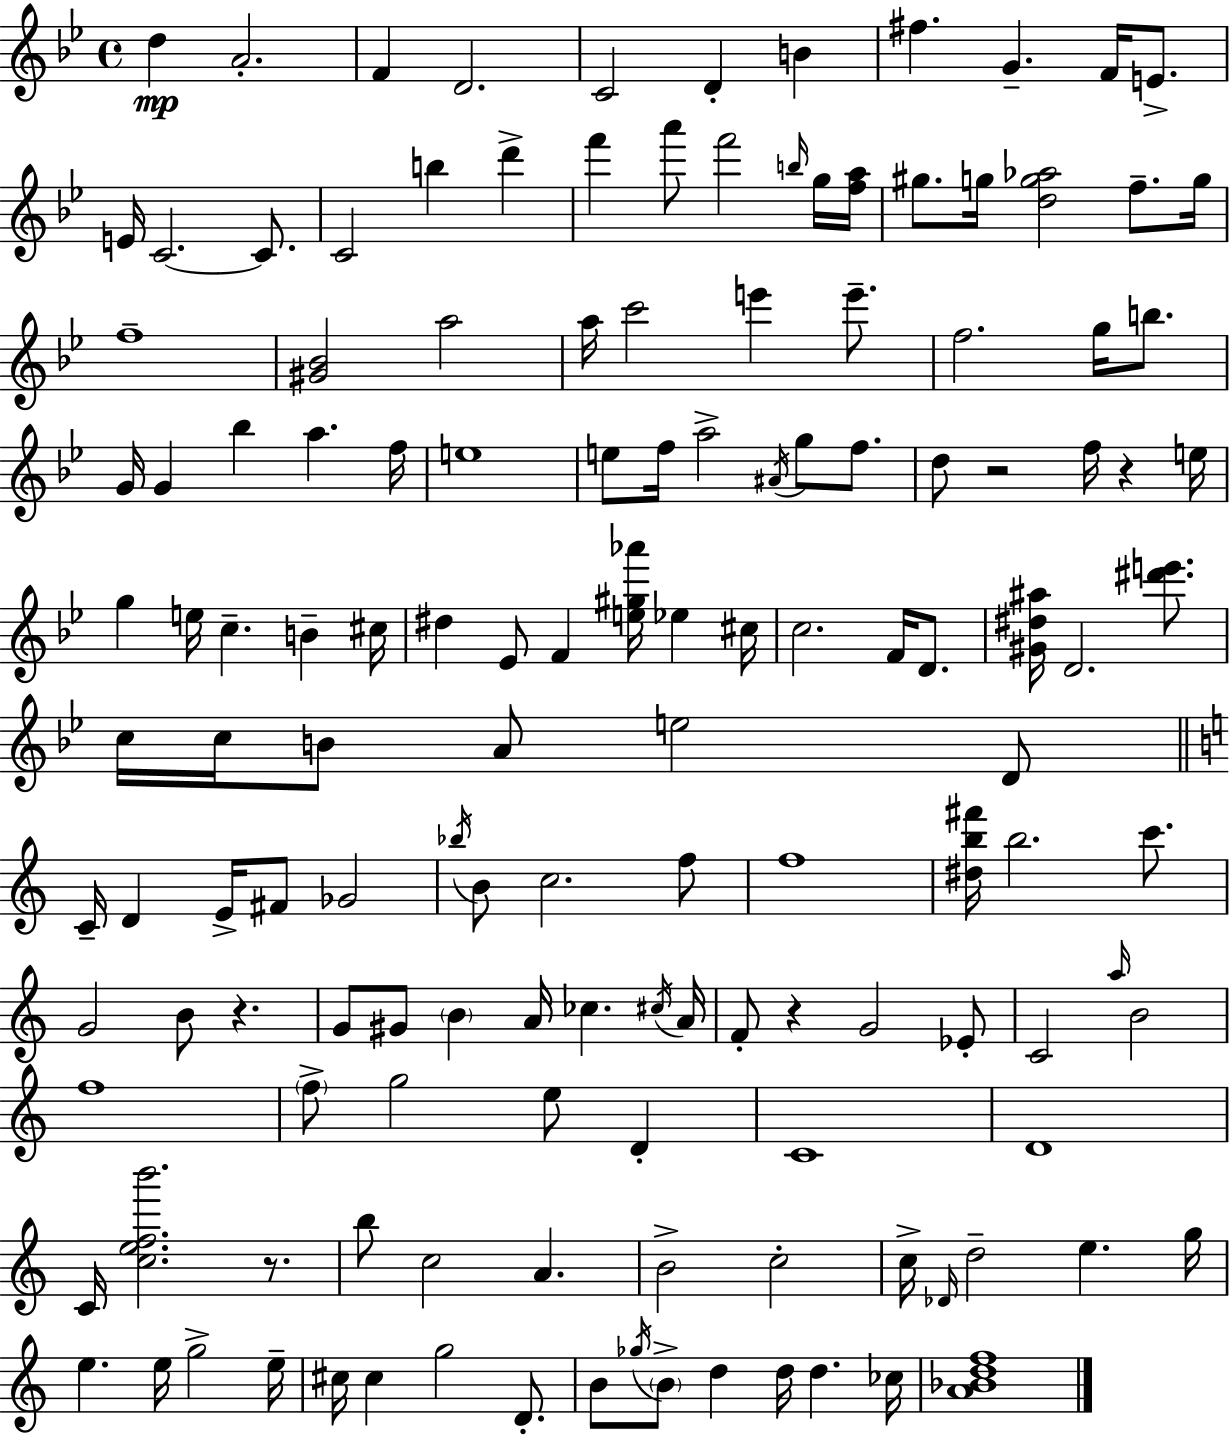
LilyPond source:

{
  \clef treble
  \time 4/4
  \defaultTimeSignature
  \key bes \major
  d''4\mp a'2.-. | f'4 d'2. | c'2 d'4-. b'4 | fis''4. g'4.-- f'16 e'8.-> | \break e'16 c'2.~ c'8. | c'2 b''4 d'''4-> | f'''4 a'''8 f'''2 \grace { b''16 } g''16 <f'' a''>16 | gis''8. g''16 <d'' g'' aes''>2 f''8.-- g''16 | \break f''1-- | <gis' bes'>2 a''2 | a''16 c'''2 e'''4 e'''8.-- | f''2. g''16 b''8. | \break g'16 g'4 bes''4 a''4. f''16 | e''1 | e''8 f''16 a''2-> \acciaccatura { ais'16 } g''8 f''8. | d''8 r2 f''16 r4 e''16 | \break g''4 e''16 c''4.-- b'4-- cis''16 | dis''4 ees'8 f'4 <e'' gis'' aes'''>16 ees''4 cis''16 | c''2. f'16 d'8. | <gis' dis'' ais''>16 d'2. <dis''' e'''>8. | \break c''16 c''16 b'8 a'8 e''2 d'8 | \bar "||" \break \key c \major c'16-- d'4 e'16-> fis'8 ges'2 | \acciaccatura { bes''16 } b'8 c''2. f''8 | f''1 | <dis'' b'' fis'''>16 b''2. c'''8. | \break g'2 b'8 r4. | g'8 gis'8 \parenthesize b'4 a'16 ces''4. \acciaccatura { cis''16 } a'16 | f'8-. r4 g'2 ees'8-. | c'2 \grace { a''16 } b'2 | \break f''1 | \parenthesize f''8-> g''2 e''8 d'4-. | c'1 | d'1 | \break c'16 <c'' e'' f'' b'''>2. r8. | b''8 c''2 a'4. | b'2-> c''2-. | c''16-> \grace { des'16 } d''2-- e''4. g''16 | \break e''4. e''16 g''2-> e''16-- | cis''16 cis''4 g''2 d'8.-. | b'8 \acciaccatura { ges''16 } \parenthesize b'8-> d''4 d''16 d''4. ces''16 | <a' bes' d'' f''>1 | \break \bar "|."
}